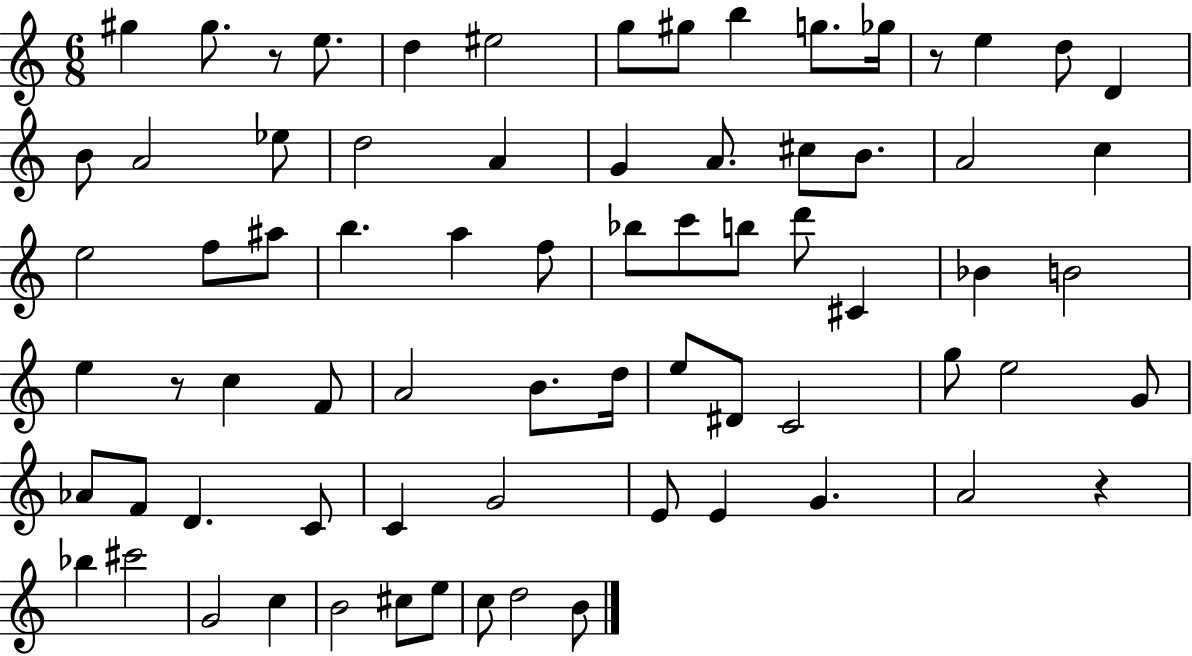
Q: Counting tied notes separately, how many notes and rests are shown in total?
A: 73